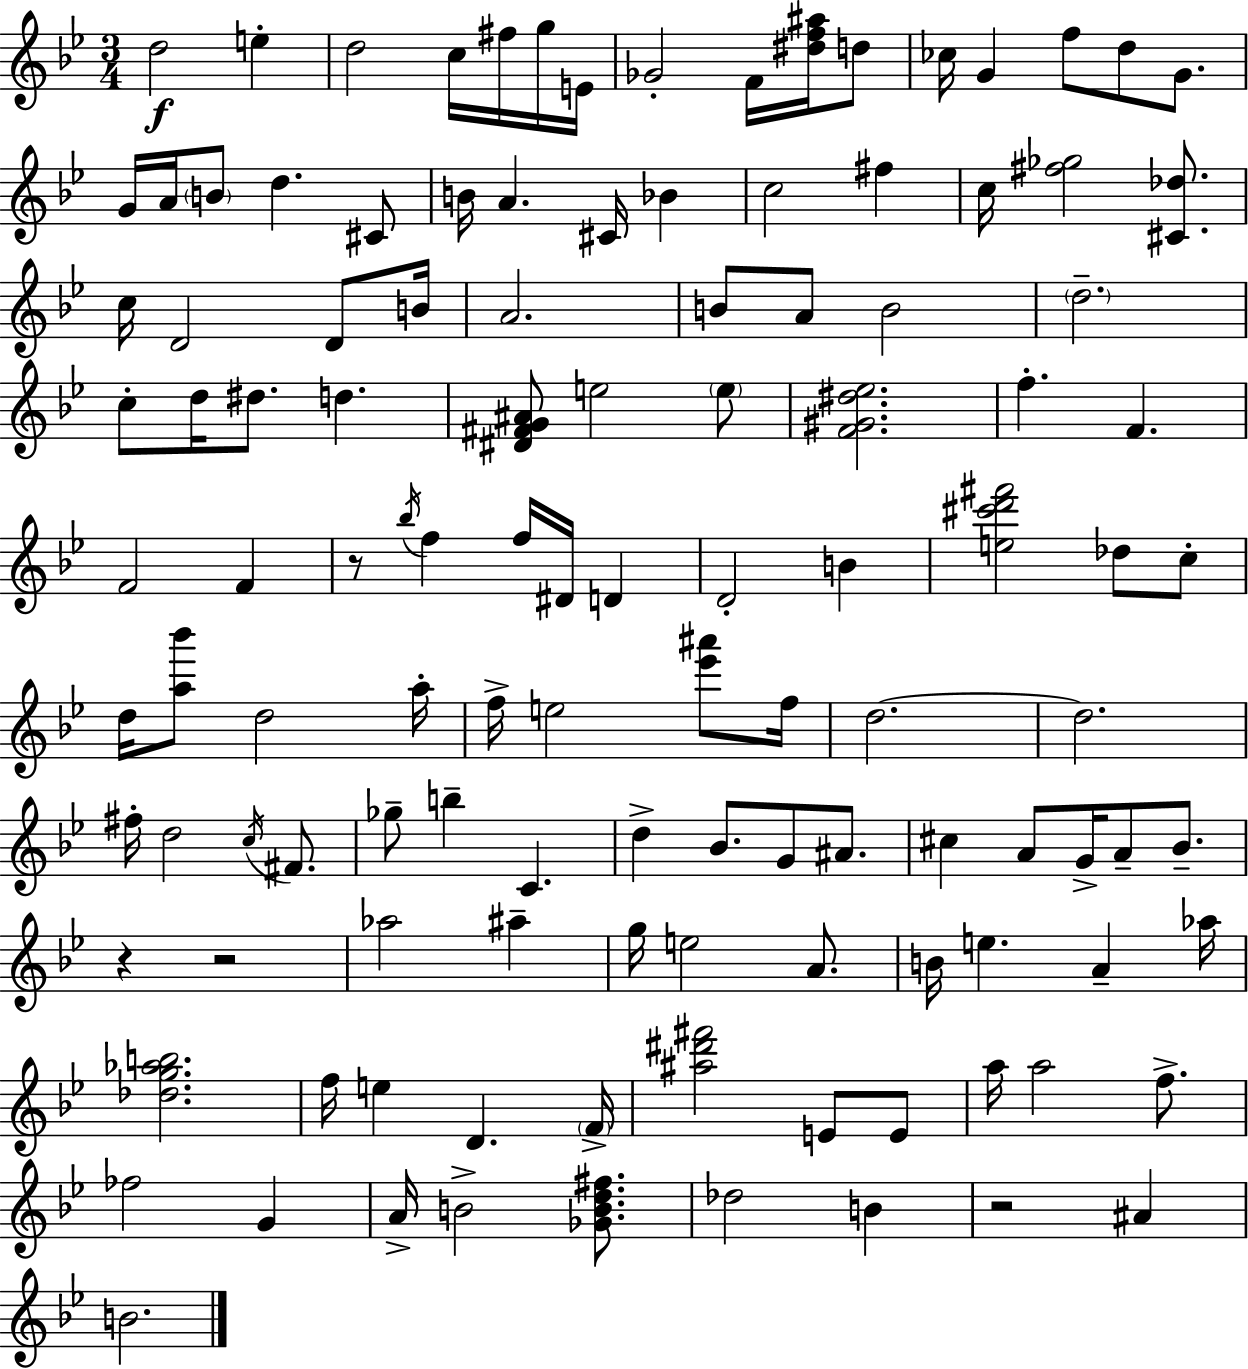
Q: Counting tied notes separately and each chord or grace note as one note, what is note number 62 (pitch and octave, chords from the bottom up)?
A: D5